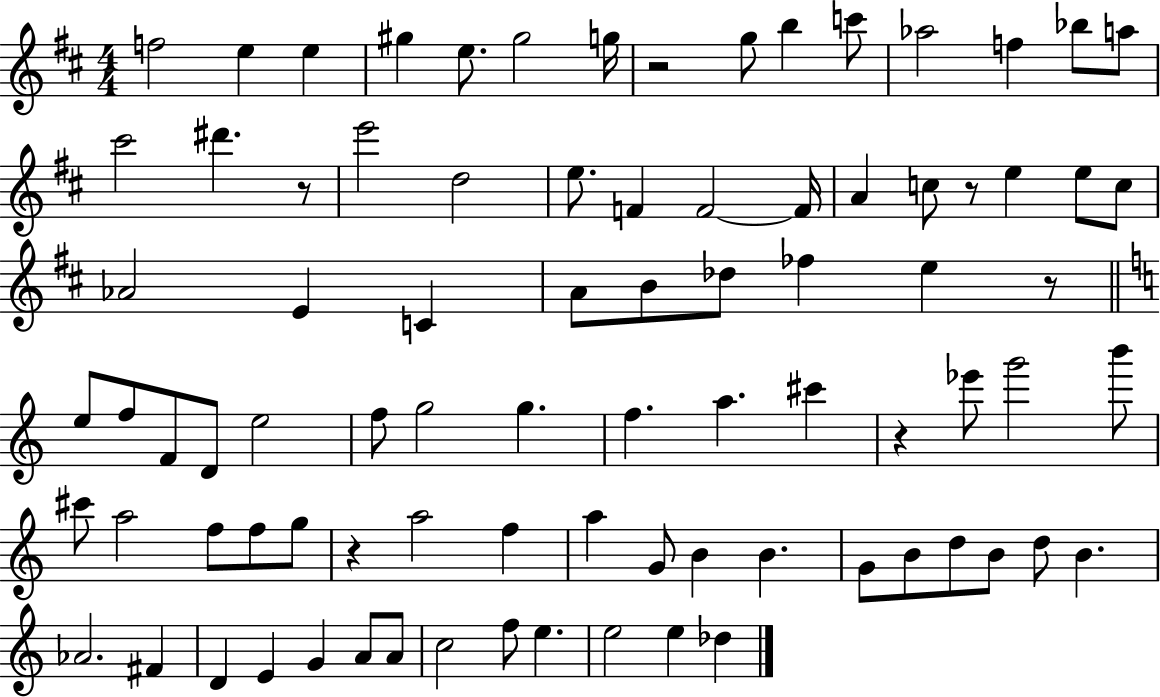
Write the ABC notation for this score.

X:1
T:
M:4/4
L:1/8
K:D
=f4 e2 e2 | ^g2 e3/2 ^g4 =g/2 | z4 g b2 =c' | _a4 =f2 _b =a |
c'4 ^d'3 z | e'4 d4 | e3/2 =F2 =F4- =F/2 | A2 =c z e2 e =c |
_A4 E2 =C2 | A B _d _f2 e2 z ||
K:C
e f F D e4 | f g4 g3 | f3 a3 ^c'2 | z2 _e' g'4 b' |
^c' a4 f f g | z2 a4 f2 | a2 G B2 B3 | G B d B d B3 |
_A6 ^F2 | D2 E2 G2 A A | c4 f e3 | e4 e2 _d2 |]